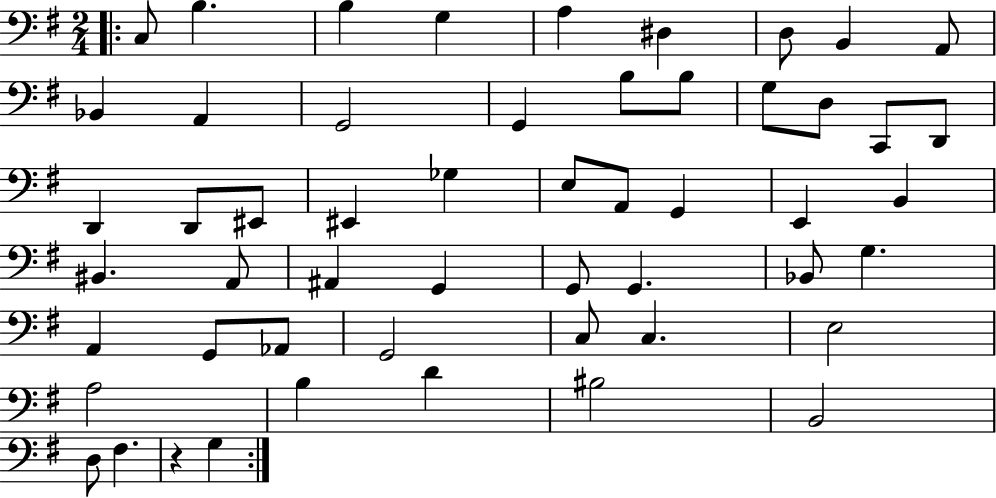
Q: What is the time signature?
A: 2/4